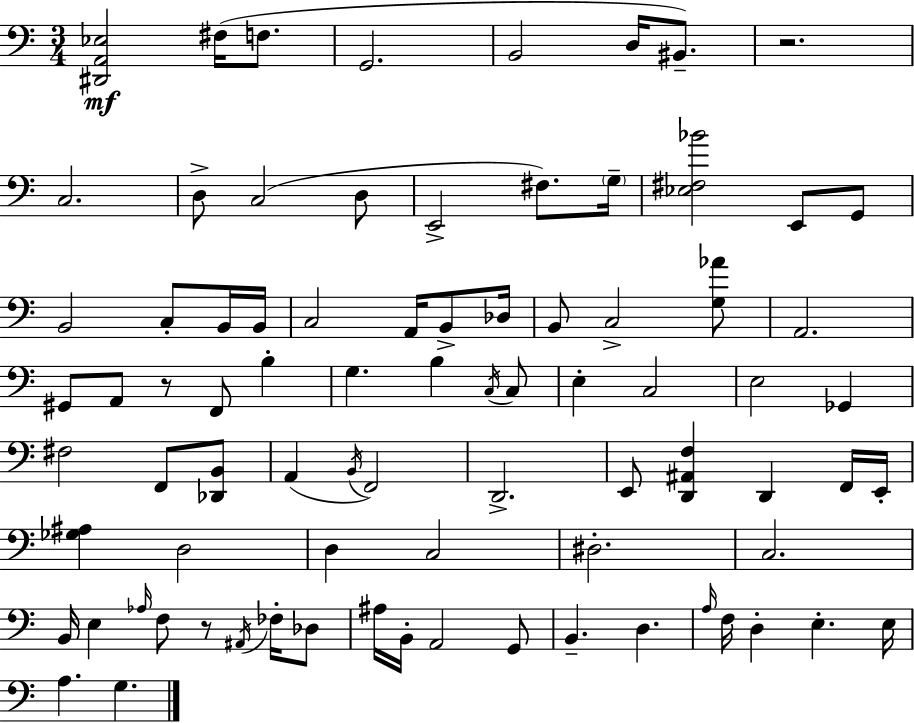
{
  \clef bass
  \numericTimeSignature
  \time 3/4
  \key c \major
  <dis, a, ees>2\mf fis16( f8. | g,2. | b,2 d16 bis,8.--) | r2. | \break c2. | d8-> c2( d8 | e,2-> fis8.) \parenthesize g16-- | <ees fis bes'>2 e,8 g,8 | \break b,2 c8-. b,16 b,16 | c2 a,16 b,8-> des16 | b,8 c2-> <g aes'>8 | a,2. | \break gis,8 a,8 r8 f,8 b4-. | g4. b4 \acciaccatura { c16 } c8 | e4-. c2 | e2 ges,4 | \break fis2 f,8 <des, b,>8 | a,4( \acciaccatura { b,16 } f,2) | d,2.-> | e,8 <d, ais, f>4 d,4 f,16 e,16-. | \break <ges ais>4 d2 | d4 c2 | dis2.-. | c2. | \break b,16 e4 \grace { aes16 } f8 r8 \acciaccatura { ais,16 } fes16-. des8 | ais16 b,16-. a,2 g,8 | b,4.-- d4. | \grace { a16 } f16 d4-. e4.-. e16 | \break a4. g4. | \bar "|."
}